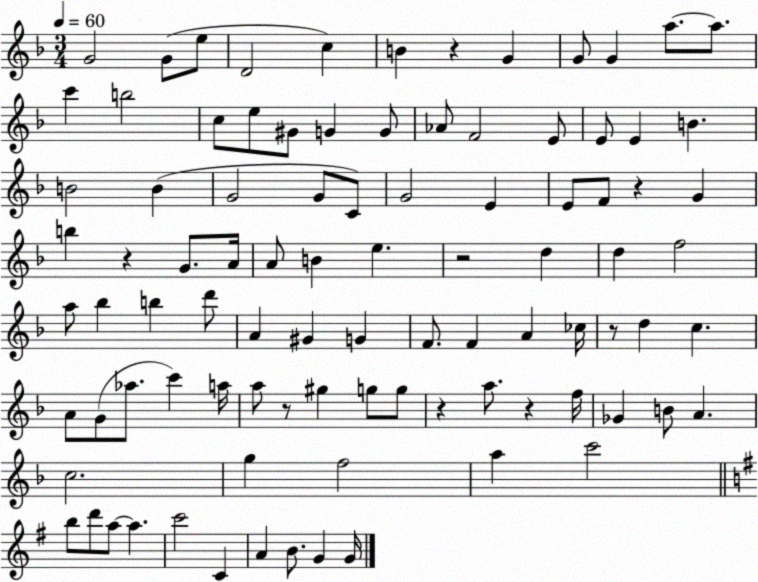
X:1
T:
M:3/4
L:1/8
Q:1/4=60
K:F
G4 (G e | D4 c2) | =B2 z2 G2 | G G2 a3/2- a3/2 |
c'2 =b4 | c e ^G =G2 =G | _A F4 E | E E2 =B3 |
=B4 (=B2 | G4 G C) | G4 E2 | E F z2 G2 |
=b2 z2 G3/2 A/2 | A =B2 e3 | z4 d2 | d2 f4 |
a b2 =b2 d' | A2 ^G2 =G2 | F3/2 F2 A2 _c/2 | z d2 c3 |
A (G _a3/2 c'2) =a/2 | a z ^g2 =g =g | z2 a3/2 z2 f/2 | _G2 =B A3 |
c6 | g2 f4 | a2 c'4 ||
K:Em
b d' a- a3 | c'4 C2 | A2 B3/2 G2 G/2 |]